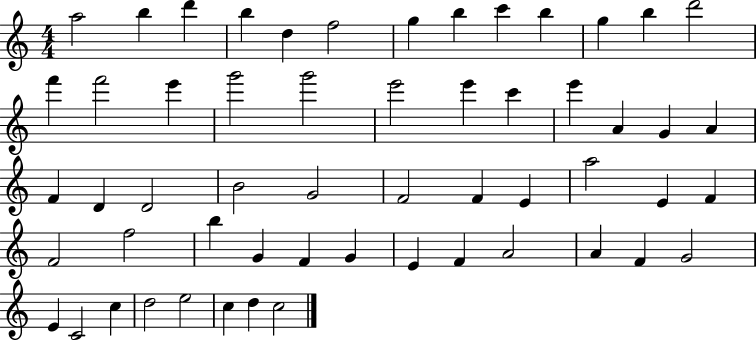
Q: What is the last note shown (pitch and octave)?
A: C5